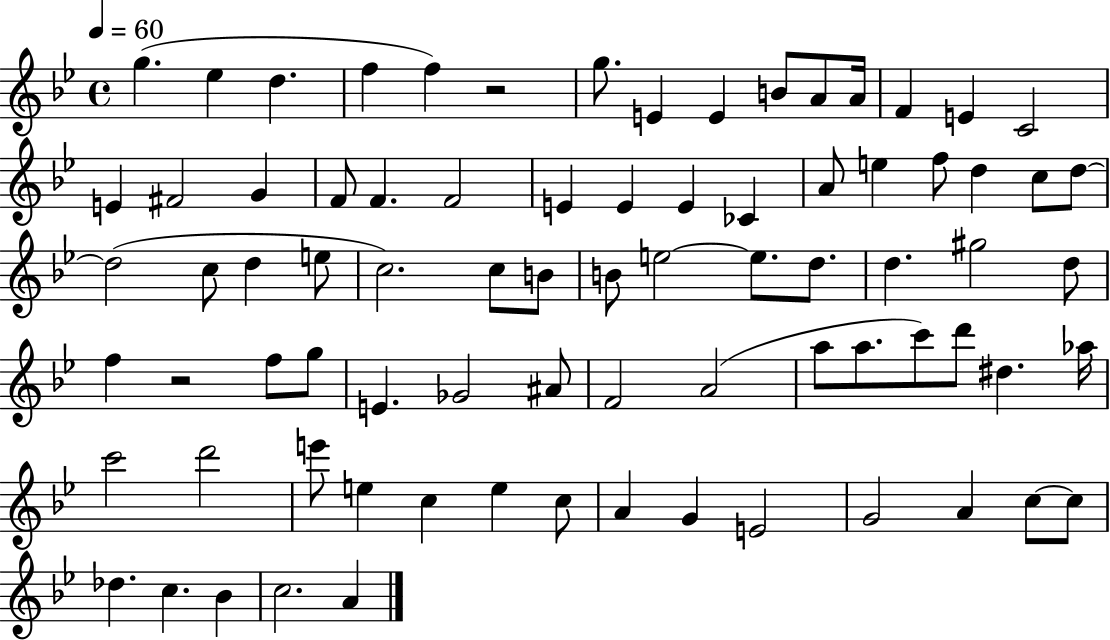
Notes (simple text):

G5/q. Eb5/q D5/q. F5/q F5/q R/h G5/e. E4/q E4/q B4/e A4/e A4/s F4/q E4/q C4/h E4/q F#4/h G4/q F4/e F4/q. F4/h E4/q E4/q E4/q Cb4/q A4/e E5/q F5/e D5/q C5/e D5/e D5/h C5/e D5/q E5/e C5/h. C5/e B4/e B4/e E5/h E5/e. D5/e. D5/q. G#5/h D5/e F5/q R/h F5/e G5/e E4/q. Gb4/h A#4/e F4/h A4/h A5/e A5/e. C6/e D6/e D#5/q. Ab5/s C6/h D6/h E6/e E5/q C5/q E5/q C5/e A4/q G4/q E4/h G4/h A4/q C5/e C5/e Db5/q. C5/q. Bb4/q C5/h. A4/q